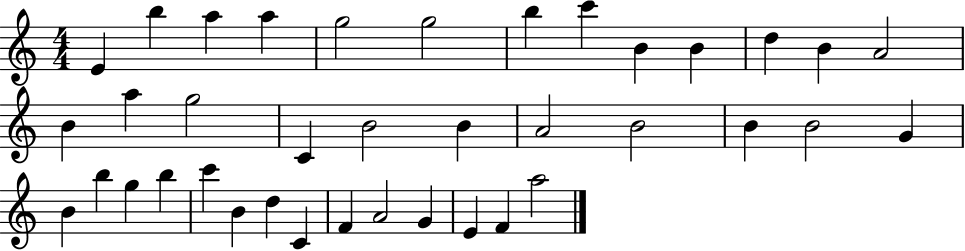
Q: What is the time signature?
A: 4/4